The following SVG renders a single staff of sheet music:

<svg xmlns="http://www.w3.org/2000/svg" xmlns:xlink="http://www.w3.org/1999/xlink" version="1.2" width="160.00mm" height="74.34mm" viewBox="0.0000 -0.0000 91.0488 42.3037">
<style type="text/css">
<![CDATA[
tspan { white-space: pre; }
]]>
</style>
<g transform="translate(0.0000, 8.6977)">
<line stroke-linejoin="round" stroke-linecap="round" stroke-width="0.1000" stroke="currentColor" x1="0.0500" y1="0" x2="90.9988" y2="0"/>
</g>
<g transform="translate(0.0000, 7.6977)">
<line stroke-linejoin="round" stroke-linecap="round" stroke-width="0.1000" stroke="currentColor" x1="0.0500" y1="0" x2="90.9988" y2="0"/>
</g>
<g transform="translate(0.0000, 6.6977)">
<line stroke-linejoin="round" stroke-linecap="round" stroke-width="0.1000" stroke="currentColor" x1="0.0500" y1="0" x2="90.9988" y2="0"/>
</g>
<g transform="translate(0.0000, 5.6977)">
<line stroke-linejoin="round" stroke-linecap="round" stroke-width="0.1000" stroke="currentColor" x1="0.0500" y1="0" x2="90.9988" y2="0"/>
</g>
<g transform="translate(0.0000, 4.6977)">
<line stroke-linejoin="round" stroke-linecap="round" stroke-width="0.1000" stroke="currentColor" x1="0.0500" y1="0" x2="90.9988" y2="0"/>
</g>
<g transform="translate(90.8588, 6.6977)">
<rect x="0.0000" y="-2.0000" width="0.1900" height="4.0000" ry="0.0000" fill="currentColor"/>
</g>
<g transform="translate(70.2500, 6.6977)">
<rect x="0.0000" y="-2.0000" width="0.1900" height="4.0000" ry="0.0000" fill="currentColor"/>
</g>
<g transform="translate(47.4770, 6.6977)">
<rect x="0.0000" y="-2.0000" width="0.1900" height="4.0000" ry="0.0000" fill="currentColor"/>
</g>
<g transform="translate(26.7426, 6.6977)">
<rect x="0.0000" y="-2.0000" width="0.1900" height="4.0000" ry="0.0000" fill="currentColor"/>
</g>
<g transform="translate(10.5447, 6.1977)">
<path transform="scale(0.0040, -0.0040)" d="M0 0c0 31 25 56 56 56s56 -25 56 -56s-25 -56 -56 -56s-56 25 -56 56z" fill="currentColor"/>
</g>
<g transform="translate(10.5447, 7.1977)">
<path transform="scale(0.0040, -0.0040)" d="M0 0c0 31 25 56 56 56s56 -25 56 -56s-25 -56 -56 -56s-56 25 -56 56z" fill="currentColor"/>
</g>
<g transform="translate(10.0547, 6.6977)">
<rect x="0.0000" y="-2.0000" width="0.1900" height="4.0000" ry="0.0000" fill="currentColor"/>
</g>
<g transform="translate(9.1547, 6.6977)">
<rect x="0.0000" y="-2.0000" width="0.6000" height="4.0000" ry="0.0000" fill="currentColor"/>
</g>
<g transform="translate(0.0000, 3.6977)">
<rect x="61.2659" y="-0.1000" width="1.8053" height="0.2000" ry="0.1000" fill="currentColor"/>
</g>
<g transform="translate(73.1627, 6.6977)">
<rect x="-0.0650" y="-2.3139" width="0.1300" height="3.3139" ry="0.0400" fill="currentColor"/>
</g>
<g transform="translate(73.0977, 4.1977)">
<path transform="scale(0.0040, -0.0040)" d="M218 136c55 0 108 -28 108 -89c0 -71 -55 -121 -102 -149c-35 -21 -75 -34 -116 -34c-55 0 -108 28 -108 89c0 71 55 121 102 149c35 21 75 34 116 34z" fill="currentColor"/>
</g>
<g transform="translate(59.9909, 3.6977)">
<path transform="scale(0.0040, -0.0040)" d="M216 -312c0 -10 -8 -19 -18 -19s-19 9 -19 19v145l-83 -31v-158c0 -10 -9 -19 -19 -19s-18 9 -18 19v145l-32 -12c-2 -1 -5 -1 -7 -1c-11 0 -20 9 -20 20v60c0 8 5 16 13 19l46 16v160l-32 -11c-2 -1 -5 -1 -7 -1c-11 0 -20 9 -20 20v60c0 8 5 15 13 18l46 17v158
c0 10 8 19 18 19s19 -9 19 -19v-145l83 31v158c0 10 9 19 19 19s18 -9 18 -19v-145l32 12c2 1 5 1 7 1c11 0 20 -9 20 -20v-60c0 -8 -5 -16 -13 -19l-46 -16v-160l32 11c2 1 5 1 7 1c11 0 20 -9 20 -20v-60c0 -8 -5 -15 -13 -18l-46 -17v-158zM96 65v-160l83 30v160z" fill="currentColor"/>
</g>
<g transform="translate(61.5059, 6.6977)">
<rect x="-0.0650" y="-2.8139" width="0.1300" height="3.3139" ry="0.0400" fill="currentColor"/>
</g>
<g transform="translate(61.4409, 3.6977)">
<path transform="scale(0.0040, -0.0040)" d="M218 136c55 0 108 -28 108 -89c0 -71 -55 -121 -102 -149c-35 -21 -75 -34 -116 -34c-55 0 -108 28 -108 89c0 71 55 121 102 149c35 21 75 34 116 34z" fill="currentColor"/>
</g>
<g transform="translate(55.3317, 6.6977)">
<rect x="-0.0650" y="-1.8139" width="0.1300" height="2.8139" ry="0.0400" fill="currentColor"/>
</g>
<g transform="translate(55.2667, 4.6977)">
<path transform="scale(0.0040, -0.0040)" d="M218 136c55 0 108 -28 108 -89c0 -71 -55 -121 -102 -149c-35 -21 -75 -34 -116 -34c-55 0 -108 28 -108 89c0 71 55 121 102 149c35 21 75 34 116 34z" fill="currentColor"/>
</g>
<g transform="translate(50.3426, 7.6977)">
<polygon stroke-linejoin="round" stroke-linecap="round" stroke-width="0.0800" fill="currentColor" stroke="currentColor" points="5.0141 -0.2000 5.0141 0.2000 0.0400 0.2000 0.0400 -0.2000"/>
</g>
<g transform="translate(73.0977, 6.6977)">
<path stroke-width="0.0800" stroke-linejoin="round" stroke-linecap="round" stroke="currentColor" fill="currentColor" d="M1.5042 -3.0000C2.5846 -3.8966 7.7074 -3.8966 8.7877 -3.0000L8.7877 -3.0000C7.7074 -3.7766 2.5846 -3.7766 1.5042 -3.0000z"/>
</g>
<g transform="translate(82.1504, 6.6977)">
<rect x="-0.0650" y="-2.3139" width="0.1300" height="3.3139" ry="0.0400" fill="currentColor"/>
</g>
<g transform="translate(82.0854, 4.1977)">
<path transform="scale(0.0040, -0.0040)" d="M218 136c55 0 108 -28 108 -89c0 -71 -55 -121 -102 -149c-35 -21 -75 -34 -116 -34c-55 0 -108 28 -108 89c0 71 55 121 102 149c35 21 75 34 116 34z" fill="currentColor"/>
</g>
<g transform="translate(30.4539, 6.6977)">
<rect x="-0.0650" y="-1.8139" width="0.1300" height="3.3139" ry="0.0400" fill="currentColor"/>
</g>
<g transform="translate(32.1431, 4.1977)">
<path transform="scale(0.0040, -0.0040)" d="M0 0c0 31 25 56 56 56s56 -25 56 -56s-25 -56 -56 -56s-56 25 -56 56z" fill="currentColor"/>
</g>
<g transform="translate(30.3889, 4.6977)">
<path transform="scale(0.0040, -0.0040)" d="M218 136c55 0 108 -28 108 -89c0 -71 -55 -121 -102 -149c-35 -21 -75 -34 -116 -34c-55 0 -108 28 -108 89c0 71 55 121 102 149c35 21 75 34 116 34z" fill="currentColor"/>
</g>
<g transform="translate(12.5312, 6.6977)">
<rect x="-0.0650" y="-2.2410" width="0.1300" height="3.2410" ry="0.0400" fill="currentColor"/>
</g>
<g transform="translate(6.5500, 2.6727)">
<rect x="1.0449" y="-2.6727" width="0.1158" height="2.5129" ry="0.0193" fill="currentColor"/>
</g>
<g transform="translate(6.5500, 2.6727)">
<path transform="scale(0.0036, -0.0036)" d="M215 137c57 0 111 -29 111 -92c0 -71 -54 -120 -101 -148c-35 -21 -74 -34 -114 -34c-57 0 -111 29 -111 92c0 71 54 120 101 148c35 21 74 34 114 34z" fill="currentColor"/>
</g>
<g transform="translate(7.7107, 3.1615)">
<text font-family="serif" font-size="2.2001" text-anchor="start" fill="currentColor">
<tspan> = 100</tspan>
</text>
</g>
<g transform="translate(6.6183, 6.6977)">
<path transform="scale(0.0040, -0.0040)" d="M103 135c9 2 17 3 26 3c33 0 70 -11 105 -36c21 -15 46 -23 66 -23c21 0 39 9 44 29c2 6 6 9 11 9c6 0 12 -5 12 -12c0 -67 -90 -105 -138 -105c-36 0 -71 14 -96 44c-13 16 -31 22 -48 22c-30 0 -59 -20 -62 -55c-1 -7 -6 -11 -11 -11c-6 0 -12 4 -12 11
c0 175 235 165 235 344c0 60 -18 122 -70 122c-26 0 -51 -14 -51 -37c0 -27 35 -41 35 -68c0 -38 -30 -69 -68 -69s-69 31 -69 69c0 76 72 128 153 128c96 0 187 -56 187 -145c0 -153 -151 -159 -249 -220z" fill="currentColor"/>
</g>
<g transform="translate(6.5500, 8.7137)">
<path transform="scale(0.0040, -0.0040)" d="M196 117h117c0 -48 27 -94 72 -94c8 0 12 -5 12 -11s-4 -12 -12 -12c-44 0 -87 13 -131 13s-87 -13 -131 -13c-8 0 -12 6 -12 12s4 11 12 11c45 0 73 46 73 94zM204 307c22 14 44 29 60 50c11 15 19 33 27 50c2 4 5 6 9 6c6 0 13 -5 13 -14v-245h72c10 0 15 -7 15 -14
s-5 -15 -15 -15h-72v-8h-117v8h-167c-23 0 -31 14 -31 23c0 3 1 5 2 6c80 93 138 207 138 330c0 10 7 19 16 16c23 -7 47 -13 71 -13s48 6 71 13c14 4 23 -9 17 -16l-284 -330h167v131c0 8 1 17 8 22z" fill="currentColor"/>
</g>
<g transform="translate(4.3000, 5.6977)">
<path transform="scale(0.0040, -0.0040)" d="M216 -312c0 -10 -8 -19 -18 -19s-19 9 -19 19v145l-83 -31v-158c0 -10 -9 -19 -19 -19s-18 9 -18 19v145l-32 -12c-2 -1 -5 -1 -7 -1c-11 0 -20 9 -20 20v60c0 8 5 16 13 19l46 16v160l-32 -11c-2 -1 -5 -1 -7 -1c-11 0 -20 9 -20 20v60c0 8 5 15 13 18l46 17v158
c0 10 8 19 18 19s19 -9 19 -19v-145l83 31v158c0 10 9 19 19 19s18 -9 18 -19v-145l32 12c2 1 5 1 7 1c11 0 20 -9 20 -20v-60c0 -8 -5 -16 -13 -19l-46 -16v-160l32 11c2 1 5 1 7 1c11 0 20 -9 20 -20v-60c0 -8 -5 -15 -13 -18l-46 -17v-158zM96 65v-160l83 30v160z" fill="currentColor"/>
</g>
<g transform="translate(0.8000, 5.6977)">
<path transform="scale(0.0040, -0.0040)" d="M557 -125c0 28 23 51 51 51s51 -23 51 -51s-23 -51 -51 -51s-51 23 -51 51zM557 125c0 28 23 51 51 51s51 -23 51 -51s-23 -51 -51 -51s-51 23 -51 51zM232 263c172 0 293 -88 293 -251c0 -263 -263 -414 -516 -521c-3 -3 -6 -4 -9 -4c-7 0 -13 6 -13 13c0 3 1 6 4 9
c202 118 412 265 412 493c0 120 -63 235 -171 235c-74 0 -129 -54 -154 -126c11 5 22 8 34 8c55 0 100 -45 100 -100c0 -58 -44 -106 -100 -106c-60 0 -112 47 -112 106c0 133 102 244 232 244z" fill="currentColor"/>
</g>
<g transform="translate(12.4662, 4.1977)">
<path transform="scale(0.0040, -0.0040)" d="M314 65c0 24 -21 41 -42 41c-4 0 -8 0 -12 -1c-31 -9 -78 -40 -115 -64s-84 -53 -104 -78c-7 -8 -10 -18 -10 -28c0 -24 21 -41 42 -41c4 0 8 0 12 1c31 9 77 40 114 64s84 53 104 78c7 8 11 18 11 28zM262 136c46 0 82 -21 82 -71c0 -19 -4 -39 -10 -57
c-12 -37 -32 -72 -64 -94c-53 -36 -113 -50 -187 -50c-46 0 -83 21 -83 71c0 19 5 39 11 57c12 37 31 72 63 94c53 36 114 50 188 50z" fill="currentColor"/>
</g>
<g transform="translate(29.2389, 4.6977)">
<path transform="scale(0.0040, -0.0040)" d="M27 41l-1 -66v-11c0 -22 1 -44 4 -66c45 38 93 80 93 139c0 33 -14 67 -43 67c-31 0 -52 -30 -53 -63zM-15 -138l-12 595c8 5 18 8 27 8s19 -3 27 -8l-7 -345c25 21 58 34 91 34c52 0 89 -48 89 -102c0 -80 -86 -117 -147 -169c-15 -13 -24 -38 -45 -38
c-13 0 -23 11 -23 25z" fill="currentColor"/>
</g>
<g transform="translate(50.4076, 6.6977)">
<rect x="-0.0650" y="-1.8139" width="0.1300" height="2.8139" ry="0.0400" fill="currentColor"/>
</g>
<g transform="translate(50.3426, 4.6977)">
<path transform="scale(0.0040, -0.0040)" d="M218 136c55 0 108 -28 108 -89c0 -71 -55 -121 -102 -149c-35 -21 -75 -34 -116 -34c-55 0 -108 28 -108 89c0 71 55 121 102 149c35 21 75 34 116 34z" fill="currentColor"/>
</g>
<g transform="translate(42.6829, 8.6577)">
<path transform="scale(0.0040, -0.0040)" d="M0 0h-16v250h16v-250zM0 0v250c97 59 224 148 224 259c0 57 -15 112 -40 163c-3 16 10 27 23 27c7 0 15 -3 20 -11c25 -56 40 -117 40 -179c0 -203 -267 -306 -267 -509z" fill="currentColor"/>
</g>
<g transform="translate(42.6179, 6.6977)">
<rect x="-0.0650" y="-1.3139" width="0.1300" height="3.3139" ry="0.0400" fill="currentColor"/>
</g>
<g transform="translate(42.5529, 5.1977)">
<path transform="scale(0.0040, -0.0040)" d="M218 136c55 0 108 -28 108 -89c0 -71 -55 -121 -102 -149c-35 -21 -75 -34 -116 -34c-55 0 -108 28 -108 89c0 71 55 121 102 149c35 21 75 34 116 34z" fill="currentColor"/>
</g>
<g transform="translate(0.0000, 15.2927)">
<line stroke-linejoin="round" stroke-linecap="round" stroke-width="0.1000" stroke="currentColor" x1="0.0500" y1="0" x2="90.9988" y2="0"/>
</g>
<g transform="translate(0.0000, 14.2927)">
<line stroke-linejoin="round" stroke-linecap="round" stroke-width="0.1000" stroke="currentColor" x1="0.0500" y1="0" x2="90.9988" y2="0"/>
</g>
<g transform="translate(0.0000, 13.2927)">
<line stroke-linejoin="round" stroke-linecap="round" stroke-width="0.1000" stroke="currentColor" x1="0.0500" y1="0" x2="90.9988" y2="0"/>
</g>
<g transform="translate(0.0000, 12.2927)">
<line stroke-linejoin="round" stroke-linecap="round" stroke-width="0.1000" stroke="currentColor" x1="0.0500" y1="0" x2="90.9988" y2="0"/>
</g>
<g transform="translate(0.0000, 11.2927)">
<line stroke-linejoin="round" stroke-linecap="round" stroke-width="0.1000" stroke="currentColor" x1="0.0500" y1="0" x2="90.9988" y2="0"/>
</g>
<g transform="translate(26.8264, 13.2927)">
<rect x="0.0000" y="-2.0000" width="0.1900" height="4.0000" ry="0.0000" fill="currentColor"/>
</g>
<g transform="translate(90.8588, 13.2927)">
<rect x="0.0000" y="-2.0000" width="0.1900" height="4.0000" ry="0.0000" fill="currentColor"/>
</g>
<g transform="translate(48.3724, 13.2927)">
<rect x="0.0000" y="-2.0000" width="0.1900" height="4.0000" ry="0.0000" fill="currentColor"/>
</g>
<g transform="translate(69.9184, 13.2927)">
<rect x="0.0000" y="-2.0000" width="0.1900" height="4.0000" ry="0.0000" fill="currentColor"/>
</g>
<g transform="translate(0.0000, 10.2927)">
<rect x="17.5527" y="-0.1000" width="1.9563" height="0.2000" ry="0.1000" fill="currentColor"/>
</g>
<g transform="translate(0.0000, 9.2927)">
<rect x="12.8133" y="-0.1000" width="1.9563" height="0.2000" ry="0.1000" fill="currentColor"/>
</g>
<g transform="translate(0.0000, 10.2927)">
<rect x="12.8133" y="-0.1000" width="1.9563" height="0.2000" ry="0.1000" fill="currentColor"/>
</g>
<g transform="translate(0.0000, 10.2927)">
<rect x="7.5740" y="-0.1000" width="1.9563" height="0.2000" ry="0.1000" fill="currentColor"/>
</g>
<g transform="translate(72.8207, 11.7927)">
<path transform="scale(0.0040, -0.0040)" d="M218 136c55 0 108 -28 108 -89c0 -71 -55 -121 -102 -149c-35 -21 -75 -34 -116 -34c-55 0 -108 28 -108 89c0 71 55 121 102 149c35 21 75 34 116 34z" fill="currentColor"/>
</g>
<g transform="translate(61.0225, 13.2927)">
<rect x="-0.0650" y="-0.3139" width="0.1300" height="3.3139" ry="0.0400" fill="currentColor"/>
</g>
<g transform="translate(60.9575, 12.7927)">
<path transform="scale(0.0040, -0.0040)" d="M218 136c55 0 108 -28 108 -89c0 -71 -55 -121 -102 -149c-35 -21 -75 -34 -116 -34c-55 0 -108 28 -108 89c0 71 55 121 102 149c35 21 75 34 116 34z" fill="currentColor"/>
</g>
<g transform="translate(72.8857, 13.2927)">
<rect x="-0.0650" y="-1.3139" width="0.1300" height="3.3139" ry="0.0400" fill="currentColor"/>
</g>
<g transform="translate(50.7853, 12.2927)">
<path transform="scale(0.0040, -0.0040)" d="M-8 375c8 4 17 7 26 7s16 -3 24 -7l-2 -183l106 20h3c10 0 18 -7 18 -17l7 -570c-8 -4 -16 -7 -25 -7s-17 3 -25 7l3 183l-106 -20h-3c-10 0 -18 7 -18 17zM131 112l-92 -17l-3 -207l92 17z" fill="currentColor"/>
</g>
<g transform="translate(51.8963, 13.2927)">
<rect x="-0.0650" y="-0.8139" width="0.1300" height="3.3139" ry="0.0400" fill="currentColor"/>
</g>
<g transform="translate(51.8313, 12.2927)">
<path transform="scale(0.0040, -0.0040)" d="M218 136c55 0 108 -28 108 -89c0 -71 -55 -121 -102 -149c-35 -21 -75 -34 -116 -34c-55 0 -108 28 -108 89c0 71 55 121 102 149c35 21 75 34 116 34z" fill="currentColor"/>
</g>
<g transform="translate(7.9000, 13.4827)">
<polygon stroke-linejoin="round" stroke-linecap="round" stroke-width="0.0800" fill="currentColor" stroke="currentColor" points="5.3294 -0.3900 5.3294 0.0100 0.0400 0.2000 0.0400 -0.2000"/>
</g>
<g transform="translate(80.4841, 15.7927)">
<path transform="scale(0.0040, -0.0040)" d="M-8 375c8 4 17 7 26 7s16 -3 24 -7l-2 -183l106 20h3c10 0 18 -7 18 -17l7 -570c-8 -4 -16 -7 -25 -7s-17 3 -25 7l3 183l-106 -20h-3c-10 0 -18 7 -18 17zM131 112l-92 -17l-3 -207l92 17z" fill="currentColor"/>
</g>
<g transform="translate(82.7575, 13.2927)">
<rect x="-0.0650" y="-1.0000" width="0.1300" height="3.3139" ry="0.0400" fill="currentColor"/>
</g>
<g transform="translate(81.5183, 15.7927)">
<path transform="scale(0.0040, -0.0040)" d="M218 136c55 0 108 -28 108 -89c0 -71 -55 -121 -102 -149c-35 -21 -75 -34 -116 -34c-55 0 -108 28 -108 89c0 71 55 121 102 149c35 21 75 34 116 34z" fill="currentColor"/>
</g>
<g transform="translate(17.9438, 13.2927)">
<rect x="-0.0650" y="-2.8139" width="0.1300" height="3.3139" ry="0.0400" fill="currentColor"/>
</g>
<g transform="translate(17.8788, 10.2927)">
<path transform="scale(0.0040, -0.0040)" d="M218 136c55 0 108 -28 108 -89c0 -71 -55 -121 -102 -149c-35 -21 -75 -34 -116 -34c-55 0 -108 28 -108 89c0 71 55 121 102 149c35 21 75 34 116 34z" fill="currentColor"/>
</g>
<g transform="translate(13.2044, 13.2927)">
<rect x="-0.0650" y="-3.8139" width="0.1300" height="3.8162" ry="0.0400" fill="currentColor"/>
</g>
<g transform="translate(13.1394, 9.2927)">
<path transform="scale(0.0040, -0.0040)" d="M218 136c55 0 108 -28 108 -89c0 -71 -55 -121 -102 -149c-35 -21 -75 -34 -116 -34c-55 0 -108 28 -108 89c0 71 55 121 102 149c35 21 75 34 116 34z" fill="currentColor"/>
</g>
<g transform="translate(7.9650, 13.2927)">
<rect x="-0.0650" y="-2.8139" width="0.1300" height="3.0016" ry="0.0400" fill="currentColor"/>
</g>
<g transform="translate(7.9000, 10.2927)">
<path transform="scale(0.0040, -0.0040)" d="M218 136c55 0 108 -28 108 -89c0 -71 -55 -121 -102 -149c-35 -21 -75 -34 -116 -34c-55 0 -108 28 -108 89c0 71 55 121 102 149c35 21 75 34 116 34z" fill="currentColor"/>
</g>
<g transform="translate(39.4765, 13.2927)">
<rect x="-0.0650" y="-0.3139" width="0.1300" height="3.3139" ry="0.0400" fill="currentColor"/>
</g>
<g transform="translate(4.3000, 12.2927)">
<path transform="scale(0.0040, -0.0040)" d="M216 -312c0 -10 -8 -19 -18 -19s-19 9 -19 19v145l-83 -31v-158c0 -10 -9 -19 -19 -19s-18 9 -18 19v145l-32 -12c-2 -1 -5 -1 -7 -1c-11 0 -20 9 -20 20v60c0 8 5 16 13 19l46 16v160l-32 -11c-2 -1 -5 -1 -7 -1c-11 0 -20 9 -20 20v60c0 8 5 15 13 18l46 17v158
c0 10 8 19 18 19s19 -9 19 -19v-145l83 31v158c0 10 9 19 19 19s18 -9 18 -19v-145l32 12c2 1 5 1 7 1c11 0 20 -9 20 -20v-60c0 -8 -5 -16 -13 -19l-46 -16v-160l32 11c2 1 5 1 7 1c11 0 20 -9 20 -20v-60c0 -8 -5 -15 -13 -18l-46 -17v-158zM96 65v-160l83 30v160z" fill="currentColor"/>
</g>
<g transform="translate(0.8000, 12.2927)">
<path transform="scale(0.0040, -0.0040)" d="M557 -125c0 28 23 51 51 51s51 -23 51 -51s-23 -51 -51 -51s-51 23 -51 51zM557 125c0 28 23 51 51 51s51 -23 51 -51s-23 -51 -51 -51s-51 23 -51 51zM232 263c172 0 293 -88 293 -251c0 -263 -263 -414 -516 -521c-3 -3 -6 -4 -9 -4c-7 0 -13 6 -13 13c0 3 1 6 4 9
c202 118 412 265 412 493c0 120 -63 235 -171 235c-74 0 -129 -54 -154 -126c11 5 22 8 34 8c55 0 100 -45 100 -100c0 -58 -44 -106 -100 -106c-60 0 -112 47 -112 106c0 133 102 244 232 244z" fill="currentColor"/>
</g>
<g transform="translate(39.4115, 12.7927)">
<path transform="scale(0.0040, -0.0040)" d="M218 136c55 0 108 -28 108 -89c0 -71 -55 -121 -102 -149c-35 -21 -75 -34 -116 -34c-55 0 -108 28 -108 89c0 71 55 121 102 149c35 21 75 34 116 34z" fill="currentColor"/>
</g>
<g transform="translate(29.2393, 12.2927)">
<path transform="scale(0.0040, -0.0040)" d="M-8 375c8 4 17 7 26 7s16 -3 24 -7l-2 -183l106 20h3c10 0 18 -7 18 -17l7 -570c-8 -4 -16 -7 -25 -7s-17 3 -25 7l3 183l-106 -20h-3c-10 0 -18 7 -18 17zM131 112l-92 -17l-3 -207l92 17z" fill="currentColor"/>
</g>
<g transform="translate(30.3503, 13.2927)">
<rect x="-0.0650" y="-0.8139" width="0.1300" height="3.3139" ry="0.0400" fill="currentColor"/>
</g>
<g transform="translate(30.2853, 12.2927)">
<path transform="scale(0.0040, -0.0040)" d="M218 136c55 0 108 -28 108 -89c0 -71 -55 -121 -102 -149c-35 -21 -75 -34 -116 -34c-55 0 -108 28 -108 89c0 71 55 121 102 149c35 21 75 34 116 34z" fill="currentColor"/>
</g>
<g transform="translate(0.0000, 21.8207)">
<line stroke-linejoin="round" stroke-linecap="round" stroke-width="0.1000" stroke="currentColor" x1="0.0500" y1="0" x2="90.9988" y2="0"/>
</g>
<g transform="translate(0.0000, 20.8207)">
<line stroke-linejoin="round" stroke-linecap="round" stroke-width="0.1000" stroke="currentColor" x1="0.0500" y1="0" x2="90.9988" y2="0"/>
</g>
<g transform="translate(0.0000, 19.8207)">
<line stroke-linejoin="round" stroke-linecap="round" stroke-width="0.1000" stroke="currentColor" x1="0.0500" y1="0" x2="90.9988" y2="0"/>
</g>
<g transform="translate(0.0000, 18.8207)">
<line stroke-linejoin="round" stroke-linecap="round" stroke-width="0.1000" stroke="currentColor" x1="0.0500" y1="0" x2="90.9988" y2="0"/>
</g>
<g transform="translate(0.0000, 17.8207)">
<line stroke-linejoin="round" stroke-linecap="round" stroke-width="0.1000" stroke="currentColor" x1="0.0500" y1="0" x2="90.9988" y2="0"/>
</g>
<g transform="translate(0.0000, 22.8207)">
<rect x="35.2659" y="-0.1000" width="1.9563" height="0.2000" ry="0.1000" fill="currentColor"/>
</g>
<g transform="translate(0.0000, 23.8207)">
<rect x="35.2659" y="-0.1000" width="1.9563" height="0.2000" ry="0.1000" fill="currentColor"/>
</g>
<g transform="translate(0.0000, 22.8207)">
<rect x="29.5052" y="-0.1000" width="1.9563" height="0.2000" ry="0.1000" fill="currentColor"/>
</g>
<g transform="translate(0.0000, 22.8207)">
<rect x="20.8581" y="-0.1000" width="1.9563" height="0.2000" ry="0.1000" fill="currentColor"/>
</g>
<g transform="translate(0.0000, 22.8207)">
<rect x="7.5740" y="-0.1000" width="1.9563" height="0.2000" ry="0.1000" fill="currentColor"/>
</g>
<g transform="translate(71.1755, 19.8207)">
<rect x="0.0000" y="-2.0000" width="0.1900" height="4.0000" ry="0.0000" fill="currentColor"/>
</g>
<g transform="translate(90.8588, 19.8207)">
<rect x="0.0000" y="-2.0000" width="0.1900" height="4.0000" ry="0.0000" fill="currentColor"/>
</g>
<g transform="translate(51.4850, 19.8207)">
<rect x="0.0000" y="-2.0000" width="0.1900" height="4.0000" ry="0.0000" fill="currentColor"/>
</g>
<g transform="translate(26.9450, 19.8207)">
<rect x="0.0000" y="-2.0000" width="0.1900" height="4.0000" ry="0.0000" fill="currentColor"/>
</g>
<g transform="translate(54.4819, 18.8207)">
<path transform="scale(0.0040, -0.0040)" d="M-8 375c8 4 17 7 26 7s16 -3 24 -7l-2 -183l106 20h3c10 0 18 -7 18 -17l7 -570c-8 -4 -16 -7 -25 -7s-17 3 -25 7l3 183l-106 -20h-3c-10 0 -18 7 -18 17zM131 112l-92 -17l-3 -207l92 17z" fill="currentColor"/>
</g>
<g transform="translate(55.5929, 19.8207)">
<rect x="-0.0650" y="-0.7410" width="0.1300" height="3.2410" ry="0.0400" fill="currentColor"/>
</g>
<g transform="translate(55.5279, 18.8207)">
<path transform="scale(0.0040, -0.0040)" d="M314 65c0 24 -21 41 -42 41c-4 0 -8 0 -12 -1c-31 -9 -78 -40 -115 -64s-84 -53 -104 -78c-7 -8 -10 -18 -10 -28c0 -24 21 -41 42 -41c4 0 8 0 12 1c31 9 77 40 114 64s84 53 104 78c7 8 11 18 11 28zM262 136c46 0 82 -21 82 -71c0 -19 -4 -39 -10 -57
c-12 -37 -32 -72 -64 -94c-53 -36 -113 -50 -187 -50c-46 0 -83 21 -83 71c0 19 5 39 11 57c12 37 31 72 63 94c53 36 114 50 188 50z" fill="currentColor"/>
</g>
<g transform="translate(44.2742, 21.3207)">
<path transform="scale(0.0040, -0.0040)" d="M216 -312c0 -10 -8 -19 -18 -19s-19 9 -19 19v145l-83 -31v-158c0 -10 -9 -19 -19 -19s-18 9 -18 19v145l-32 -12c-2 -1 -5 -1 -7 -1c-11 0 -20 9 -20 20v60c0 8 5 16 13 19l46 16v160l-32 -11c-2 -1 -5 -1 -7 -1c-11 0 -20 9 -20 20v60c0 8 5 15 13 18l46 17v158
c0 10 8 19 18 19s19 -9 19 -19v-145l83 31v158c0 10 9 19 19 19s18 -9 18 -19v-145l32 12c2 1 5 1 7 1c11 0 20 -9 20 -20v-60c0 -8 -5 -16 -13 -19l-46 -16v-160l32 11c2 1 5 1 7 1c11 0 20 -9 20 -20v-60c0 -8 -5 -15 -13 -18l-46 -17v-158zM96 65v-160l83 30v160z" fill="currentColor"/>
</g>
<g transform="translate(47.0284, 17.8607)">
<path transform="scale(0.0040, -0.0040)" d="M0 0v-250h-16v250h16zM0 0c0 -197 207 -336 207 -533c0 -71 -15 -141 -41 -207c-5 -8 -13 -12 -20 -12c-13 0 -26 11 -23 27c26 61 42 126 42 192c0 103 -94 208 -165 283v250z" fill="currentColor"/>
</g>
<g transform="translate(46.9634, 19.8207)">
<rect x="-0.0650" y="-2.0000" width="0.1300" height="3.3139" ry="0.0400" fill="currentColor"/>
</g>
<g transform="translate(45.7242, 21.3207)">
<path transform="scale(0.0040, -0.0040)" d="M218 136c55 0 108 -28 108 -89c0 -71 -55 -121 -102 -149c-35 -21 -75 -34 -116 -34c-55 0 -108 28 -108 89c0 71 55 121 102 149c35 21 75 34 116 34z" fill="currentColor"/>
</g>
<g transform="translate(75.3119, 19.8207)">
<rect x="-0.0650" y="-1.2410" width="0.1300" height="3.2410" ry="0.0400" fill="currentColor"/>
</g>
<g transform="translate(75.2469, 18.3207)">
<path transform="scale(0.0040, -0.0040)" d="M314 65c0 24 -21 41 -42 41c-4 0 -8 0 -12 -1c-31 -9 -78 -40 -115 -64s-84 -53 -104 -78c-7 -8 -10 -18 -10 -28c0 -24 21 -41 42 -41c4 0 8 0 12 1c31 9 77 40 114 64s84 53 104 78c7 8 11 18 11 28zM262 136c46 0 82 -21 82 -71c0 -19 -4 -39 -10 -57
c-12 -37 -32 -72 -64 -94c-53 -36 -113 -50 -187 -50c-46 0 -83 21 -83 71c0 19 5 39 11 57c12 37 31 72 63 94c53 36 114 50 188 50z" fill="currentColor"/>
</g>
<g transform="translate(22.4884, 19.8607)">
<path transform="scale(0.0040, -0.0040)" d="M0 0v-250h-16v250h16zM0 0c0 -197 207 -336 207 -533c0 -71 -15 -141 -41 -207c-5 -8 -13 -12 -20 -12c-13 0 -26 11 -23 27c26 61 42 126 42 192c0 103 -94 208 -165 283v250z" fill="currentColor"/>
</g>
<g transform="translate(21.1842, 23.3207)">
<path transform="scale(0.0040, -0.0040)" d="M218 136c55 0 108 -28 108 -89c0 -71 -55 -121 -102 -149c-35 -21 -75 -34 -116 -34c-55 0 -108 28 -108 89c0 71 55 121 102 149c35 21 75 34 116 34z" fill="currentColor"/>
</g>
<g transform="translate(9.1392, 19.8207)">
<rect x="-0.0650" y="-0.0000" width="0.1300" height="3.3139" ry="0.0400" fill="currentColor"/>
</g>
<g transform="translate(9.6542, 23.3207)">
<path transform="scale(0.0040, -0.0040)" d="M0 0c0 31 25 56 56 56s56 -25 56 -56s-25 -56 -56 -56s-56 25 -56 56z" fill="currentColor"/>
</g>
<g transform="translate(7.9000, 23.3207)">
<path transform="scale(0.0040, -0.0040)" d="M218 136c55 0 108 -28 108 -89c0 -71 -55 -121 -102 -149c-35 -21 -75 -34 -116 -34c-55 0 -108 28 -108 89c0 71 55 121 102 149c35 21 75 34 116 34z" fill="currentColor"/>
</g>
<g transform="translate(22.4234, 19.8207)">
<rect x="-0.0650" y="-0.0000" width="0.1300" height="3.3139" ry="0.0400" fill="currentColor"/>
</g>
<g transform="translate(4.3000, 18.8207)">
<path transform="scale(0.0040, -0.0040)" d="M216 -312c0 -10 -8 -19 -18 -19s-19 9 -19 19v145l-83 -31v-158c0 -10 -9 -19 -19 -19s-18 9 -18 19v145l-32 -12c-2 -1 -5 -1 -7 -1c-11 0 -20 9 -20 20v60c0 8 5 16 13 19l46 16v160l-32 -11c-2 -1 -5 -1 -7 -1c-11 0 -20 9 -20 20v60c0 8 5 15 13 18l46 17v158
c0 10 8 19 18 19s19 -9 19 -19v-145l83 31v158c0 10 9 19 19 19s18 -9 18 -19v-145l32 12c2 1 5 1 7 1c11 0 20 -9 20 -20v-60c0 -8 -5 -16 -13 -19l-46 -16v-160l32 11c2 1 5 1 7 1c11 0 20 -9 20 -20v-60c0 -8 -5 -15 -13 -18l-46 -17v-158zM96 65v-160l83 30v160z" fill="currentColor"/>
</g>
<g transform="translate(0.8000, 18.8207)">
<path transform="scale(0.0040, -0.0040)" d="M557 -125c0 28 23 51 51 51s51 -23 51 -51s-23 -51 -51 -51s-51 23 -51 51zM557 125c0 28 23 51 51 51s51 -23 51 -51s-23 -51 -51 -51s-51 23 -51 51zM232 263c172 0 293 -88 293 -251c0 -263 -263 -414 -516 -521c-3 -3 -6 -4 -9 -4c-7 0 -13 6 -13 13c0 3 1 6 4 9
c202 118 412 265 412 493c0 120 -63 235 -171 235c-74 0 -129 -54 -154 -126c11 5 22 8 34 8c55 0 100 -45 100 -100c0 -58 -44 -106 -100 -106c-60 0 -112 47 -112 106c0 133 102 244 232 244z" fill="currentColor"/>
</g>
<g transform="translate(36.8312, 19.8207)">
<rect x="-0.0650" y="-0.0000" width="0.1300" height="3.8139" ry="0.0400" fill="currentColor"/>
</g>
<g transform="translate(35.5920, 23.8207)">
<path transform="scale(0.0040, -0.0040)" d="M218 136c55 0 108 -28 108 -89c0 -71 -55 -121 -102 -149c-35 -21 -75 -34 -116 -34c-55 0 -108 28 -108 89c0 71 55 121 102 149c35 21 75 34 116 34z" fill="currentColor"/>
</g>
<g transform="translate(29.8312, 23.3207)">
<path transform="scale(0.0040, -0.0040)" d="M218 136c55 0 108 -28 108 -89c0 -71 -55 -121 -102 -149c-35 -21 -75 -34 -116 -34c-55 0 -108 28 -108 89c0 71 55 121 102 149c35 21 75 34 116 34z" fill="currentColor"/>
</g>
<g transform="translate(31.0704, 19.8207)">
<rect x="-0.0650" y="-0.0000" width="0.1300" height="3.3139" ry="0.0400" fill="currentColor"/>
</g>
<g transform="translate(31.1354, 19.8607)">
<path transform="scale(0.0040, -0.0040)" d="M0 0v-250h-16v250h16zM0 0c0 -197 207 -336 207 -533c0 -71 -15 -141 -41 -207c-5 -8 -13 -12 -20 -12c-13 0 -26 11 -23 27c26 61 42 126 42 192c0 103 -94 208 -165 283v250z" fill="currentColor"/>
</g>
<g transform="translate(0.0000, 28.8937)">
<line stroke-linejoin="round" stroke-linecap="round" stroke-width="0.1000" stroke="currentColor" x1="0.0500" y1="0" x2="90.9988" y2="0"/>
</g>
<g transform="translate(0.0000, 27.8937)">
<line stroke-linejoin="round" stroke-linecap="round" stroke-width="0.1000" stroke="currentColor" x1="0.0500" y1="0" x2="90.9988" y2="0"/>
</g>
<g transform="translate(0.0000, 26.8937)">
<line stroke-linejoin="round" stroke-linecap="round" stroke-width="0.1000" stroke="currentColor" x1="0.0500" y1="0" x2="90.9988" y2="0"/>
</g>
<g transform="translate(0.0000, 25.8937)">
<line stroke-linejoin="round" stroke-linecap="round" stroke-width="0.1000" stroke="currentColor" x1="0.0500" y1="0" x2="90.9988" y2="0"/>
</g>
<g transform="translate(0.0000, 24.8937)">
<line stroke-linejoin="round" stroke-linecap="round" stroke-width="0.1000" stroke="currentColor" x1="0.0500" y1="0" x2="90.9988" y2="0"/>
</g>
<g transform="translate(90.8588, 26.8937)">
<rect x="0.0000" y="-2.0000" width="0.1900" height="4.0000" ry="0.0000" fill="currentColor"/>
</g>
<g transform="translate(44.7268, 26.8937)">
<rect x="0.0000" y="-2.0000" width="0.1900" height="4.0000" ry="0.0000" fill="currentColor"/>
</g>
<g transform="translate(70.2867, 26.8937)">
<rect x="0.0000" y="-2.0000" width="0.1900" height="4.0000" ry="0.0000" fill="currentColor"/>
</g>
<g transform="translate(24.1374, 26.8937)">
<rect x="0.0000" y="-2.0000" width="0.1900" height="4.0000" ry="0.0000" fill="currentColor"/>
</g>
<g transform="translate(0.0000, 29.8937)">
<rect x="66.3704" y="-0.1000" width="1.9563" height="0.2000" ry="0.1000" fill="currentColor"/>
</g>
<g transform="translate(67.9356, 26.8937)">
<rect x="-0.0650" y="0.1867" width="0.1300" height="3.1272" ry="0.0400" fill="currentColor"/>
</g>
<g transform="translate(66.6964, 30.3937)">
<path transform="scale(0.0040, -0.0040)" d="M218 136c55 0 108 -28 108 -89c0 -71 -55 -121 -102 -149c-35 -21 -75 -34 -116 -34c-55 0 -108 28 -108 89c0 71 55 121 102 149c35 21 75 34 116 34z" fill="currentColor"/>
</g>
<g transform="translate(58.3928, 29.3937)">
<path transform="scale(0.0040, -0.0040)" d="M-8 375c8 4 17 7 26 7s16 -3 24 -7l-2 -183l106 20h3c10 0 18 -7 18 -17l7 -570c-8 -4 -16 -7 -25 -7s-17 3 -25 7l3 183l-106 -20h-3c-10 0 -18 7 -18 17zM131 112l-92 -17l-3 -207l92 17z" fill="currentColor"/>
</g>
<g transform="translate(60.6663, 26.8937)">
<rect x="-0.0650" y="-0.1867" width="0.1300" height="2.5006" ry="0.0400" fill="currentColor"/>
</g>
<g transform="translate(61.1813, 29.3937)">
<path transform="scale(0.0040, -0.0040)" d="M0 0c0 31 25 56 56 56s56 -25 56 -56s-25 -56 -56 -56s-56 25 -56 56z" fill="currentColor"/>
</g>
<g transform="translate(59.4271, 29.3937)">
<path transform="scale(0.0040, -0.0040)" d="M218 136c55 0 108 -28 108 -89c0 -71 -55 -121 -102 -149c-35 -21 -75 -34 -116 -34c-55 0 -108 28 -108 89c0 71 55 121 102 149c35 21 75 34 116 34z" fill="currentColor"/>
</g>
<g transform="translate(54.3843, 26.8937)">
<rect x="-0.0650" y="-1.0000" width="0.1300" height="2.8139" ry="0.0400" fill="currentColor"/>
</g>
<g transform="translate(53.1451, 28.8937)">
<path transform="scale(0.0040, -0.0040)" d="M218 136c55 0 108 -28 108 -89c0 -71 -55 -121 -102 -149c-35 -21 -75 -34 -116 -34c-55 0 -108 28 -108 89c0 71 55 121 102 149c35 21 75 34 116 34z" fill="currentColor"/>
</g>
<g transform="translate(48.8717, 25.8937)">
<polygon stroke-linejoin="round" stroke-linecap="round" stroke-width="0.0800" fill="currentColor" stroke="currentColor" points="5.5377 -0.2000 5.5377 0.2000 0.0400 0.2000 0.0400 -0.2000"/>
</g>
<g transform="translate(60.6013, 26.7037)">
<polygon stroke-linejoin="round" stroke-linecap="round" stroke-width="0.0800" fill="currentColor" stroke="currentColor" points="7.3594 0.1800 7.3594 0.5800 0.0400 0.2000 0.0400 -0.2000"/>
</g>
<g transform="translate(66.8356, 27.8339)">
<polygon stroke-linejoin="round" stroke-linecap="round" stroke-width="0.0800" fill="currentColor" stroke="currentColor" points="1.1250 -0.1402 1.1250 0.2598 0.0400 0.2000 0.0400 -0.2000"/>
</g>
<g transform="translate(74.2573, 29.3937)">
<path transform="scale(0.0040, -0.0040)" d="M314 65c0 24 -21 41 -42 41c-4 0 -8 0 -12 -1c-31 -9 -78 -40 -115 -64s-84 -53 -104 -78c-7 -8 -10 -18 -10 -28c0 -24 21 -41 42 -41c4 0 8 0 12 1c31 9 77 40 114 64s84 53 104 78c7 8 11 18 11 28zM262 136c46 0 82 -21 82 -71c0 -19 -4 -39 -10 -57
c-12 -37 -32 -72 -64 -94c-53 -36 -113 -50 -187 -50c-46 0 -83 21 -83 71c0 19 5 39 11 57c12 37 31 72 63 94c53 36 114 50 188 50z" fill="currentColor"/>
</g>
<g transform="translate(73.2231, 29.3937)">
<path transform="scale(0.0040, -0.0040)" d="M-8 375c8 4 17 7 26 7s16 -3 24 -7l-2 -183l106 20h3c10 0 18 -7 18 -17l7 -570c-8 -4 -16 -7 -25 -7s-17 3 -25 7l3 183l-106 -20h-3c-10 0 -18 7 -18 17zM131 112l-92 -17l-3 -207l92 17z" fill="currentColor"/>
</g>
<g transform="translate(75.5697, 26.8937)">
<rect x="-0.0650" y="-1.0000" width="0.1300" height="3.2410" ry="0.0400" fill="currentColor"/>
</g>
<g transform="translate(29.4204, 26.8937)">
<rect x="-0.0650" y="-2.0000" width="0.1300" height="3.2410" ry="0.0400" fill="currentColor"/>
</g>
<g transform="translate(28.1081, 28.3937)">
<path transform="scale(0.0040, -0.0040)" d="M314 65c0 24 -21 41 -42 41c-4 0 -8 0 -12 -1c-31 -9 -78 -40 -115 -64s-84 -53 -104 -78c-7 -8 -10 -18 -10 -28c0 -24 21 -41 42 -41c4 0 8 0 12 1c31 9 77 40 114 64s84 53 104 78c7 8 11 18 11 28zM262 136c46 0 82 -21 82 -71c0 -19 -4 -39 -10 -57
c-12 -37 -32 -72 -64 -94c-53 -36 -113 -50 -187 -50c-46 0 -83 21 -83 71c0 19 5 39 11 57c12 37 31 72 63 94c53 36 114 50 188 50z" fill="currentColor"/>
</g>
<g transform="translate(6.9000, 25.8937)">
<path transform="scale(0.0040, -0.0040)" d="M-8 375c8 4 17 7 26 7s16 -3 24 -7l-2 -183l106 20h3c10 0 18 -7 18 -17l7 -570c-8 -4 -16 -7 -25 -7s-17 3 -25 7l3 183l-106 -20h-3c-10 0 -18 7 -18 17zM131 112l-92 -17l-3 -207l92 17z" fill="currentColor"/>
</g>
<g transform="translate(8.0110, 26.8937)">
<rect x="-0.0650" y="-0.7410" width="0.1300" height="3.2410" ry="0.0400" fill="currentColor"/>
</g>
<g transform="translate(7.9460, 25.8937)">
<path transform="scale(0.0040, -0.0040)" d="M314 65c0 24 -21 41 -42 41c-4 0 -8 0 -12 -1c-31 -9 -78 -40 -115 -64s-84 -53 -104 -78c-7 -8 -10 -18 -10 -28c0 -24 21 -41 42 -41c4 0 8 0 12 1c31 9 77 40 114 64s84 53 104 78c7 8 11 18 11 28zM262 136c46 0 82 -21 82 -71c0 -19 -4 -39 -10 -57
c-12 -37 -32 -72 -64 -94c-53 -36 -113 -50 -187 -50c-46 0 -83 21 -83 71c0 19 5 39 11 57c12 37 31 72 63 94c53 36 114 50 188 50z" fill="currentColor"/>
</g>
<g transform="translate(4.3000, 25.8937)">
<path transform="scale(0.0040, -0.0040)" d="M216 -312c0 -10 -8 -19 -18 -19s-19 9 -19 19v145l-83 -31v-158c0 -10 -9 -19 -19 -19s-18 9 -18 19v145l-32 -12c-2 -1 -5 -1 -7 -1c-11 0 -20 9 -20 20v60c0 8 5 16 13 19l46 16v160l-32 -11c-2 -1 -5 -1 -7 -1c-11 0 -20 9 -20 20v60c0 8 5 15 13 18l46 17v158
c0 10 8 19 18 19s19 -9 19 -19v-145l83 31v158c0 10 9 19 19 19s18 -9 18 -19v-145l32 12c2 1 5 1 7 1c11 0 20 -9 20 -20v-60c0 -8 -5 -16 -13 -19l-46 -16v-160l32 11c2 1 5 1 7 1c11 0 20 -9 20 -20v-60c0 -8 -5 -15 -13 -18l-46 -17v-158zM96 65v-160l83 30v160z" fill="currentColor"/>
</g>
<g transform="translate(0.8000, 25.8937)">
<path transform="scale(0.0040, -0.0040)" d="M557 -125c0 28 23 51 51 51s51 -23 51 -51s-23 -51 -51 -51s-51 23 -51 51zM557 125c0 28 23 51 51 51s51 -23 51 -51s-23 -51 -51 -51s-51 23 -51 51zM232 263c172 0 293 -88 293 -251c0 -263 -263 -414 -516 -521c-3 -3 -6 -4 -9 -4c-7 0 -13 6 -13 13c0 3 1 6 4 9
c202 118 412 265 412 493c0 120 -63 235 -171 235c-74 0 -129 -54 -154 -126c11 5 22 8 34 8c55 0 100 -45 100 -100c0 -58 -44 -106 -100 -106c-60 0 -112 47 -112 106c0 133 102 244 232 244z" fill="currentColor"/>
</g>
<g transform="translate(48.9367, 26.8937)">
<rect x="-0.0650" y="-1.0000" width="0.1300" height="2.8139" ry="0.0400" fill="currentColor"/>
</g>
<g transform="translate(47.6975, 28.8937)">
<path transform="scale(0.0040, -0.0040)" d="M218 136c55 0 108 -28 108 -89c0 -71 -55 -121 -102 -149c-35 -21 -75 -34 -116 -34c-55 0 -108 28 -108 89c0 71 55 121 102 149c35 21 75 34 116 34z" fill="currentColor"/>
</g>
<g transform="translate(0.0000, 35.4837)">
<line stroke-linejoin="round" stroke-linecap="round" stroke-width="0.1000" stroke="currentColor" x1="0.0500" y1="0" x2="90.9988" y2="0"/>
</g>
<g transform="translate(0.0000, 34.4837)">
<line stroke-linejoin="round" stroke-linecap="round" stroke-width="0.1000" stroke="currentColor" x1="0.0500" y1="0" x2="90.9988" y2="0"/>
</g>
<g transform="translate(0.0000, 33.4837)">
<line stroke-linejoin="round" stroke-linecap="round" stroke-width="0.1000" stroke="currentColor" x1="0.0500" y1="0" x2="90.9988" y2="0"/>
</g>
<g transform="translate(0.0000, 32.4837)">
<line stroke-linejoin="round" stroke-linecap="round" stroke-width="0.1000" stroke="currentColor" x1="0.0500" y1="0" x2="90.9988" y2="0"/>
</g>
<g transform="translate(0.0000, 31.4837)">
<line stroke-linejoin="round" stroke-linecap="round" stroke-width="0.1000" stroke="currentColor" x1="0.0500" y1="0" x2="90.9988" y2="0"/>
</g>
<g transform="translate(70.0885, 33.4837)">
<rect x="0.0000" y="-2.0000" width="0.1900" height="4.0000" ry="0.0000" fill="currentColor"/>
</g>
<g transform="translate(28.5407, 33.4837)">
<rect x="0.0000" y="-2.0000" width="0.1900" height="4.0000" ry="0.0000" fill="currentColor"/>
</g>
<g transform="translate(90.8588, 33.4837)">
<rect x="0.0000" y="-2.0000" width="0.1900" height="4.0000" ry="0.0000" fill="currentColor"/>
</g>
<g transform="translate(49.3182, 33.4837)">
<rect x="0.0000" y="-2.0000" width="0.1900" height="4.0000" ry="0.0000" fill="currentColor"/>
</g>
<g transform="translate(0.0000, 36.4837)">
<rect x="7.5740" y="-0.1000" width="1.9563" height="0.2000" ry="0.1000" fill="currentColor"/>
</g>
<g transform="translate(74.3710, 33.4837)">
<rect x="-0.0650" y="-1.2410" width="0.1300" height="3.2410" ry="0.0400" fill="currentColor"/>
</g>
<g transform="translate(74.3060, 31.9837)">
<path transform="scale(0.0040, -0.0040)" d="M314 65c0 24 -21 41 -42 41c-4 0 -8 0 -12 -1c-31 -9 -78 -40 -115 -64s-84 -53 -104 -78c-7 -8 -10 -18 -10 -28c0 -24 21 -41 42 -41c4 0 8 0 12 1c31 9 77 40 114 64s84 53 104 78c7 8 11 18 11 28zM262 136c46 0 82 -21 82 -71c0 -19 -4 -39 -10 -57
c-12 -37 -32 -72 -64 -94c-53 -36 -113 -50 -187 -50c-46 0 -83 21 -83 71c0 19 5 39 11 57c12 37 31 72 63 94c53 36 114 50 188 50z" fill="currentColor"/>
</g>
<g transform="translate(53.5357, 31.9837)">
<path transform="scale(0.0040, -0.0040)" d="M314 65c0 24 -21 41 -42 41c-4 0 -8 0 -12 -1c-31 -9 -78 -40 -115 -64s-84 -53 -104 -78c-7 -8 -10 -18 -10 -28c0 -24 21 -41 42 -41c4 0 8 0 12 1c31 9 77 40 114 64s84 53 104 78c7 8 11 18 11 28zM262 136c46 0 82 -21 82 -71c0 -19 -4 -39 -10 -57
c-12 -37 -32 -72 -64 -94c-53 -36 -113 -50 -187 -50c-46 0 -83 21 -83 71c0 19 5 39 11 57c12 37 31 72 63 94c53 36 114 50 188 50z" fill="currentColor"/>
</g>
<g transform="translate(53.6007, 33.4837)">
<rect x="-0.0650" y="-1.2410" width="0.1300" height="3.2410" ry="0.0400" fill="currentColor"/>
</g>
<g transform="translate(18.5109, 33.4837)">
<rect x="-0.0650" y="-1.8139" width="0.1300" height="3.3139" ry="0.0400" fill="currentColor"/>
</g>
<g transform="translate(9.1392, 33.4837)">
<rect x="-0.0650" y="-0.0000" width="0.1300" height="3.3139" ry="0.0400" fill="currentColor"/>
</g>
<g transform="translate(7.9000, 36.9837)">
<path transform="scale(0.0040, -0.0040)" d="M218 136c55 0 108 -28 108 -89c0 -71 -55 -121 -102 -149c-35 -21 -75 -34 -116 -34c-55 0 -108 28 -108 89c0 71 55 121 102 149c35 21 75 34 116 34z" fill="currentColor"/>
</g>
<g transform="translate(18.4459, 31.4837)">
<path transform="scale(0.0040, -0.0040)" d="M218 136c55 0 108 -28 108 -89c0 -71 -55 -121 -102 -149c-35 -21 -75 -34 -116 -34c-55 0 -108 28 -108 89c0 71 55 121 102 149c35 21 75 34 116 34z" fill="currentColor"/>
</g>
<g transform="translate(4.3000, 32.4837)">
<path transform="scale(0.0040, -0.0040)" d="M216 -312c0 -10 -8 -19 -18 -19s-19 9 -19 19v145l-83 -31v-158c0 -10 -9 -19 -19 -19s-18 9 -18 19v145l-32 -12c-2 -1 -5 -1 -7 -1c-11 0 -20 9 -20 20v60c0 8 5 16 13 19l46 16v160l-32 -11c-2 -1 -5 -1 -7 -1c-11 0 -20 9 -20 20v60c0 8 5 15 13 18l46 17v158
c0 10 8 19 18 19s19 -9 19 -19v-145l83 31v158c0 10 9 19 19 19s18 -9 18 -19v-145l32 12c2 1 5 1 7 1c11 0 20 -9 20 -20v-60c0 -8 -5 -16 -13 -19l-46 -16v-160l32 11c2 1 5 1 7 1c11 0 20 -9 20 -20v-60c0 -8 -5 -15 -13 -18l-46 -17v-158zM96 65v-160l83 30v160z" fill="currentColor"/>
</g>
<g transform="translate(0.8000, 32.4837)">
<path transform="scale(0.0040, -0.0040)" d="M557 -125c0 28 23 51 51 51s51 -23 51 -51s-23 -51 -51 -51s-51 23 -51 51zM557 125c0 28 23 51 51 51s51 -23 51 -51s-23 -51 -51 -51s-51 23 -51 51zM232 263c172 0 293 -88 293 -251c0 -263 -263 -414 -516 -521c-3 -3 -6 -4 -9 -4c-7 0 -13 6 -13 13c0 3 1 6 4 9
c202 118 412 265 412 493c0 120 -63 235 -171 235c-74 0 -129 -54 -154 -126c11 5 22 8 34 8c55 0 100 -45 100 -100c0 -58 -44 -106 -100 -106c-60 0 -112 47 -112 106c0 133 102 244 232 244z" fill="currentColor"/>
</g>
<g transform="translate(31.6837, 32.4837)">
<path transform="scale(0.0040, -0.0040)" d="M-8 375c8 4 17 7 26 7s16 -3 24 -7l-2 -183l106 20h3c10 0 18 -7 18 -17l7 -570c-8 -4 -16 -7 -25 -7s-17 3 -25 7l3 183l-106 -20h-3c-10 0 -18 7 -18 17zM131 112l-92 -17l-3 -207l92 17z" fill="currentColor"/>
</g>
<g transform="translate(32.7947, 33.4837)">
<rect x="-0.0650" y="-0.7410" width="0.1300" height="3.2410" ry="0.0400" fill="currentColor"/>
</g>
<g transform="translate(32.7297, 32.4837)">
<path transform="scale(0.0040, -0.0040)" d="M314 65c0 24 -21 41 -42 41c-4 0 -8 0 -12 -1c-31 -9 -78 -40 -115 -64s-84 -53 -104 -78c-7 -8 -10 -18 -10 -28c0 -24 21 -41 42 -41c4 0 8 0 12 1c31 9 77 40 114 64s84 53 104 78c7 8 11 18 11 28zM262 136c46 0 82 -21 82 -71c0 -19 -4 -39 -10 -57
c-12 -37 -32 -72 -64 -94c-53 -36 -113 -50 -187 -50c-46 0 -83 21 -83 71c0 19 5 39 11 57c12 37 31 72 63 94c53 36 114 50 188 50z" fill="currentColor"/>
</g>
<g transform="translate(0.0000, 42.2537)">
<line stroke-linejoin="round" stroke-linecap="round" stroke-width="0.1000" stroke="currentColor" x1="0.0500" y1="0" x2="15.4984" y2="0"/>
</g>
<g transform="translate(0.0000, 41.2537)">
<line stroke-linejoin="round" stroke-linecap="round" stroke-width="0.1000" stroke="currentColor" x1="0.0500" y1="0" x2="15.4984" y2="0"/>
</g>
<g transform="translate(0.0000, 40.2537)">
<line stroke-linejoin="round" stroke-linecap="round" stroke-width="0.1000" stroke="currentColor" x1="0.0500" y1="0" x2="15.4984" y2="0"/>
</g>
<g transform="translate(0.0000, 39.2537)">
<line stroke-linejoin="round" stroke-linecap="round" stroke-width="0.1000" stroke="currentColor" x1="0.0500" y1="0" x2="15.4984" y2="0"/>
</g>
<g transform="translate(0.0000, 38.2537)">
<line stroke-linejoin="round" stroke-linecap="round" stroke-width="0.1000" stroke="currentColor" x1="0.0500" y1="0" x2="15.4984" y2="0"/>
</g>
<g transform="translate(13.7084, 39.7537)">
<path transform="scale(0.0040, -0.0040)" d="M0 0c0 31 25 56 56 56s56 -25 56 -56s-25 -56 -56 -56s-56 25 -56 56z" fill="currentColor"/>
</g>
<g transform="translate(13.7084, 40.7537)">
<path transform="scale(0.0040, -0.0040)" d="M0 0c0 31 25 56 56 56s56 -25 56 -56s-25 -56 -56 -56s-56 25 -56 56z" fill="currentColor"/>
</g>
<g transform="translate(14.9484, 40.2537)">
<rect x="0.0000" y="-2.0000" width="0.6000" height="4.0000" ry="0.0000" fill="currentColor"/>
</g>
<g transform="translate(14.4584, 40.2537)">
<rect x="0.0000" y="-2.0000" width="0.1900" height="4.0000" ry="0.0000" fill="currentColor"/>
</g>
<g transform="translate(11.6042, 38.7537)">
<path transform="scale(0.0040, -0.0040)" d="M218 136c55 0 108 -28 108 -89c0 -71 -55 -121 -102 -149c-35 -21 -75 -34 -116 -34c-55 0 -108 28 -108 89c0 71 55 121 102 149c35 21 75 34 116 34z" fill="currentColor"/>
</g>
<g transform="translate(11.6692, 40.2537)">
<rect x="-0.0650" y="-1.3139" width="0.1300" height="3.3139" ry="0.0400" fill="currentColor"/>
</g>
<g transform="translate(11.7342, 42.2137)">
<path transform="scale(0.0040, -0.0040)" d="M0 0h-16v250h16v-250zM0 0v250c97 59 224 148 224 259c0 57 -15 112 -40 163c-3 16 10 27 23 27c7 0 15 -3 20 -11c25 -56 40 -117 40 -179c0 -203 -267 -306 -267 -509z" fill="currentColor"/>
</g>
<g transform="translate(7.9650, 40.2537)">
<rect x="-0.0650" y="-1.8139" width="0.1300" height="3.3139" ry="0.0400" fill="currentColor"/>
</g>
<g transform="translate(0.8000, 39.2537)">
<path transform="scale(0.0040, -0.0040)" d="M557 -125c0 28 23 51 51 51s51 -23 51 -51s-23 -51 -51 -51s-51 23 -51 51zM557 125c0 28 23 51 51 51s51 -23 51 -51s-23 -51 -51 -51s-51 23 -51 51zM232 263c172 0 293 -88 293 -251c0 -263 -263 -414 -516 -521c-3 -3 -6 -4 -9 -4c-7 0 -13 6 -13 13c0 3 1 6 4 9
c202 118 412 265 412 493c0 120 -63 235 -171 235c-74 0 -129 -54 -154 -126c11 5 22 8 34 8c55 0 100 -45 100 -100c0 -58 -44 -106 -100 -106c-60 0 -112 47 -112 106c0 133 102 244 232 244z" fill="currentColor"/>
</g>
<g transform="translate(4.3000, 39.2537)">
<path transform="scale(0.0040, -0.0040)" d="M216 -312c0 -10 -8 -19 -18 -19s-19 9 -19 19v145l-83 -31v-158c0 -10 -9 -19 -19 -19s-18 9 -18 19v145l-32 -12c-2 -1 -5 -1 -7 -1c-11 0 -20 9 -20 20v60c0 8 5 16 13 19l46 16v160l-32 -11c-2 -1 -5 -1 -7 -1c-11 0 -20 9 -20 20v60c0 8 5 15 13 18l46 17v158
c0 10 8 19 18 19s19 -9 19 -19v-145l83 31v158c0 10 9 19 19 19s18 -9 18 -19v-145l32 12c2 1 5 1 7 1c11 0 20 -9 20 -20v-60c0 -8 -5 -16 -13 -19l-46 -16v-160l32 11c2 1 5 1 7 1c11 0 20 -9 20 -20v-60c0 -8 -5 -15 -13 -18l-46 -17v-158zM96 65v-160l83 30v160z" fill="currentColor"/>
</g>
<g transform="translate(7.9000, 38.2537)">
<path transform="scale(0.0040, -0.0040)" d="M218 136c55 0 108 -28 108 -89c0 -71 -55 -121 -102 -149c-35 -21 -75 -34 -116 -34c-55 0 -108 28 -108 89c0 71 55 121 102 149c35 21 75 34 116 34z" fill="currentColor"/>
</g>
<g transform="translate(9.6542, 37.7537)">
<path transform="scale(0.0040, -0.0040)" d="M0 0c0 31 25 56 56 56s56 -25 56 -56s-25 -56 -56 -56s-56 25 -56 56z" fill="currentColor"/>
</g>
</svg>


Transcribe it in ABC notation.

X:1
T:
M:2/4
L:1/8
Q:1/4=100
K:G clef=bass
|: B,4 | _A,3 G, | A, A, ^C2 | B,2- B,2 |
C E C2 | =F,2 E,2 | =F,2 E,2 | G,2 =F,,2 |
D,,3 D,, | D,, C,,2 ^A,, | =F,4 | G,4 |
=F,4 | A,,4 | G,, G,, =F,,3/2 D,,/2 | =F,,4 |
D,,2 A,2 | =F,4 | G,4 | G,4 |
A,3 G, :|